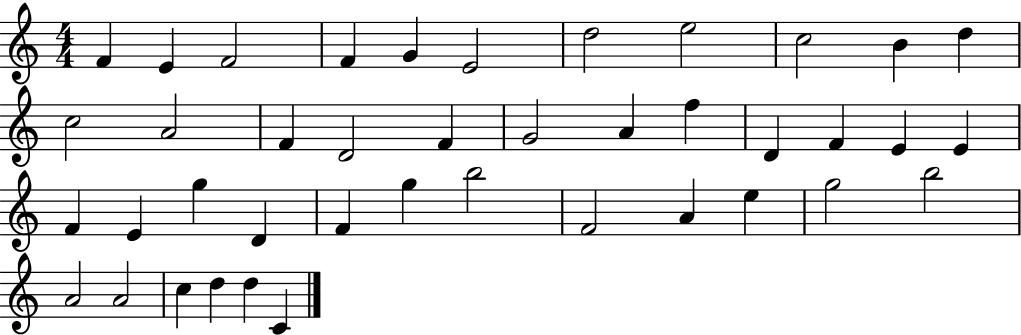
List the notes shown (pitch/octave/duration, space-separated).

F4/q E4/q F4/h F4/q G4/q E4/h D5/h E5/h C5/h B4/q D5/q C5/h A4/h F4/q D4/h F4/q G4/h A4/q F5/q D4/q F4/q E4/q E4/q F4/q E4/q G5/q D4/q F4/q G5/q B5/h F4/h A4/q E5/q G5/h B5/h A4/h A4/h C5/q D5/q D5/q C4/q